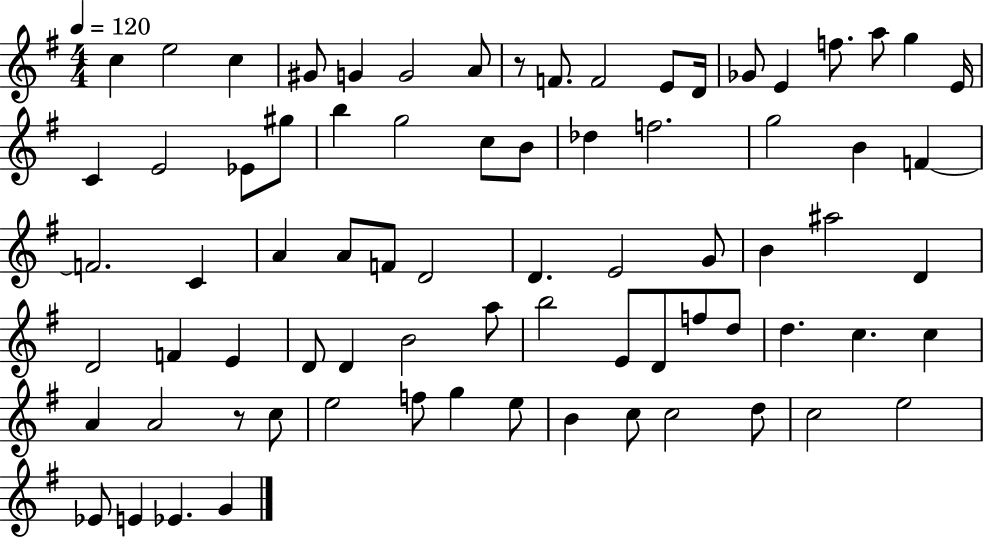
C5/q E5/h C5/q G#4/e G4/q G4/h A4/e R/e F4/e. F4/h E4/e D4/s Gb4/e E4/q F5/e. A5/e G5/q E4/s C4/q E4/h Eb4/e G#5/e B5/q G5/h C5/e B4/e Db5/q F5/h. G5/h B4/q F4/q F4/h. C4/q A4/q A4/e F4/e D4/h D4/q. E4/h G4/e B4/q A#5/h D4/q D4/h F4/q E4/q D4/e D4/q B4/h A5/e B5/h E4/e D4/e F5/e D5/e D5/q. C5/q. C5/q A4/q A4/h R/e C5/e E5/h F5/e G5/q E5/e B4/q C5/e C5/h D5/e C5/h E5/h Eb4/e E4/q Eb4/q. G4/q